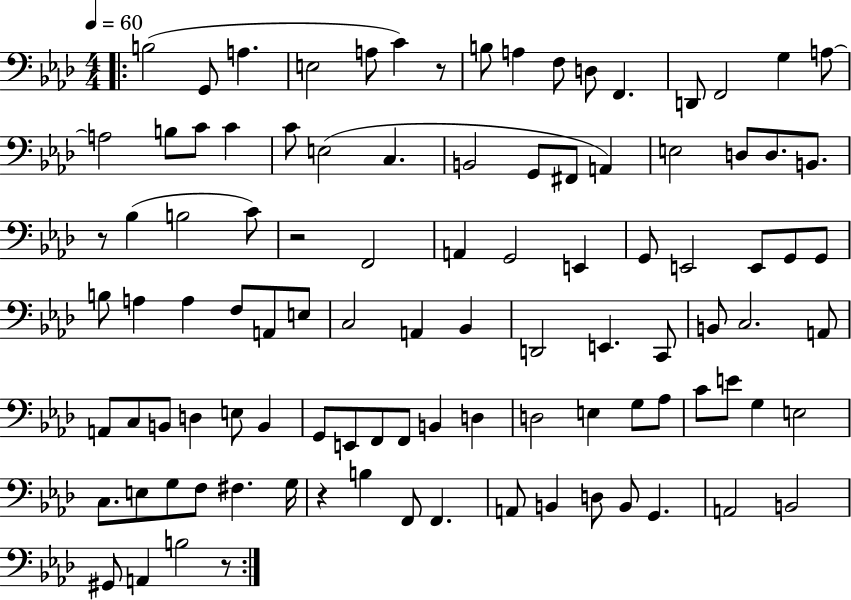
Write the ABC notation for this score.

X:1
T:
M:4/4
L:1/8
Q:1/4=60
K:Ab clef=bass
|: (=B,4 G,, =A,3 | =E,4 =A, C2) z | =B, =A,2 F, =D, F,,3 | =D,, F,,4 G,2 =A,- |
=A,4 =B, C C2 | C (=E,4 C,3 | =B,,4 G,, ^F,, =A,,2) | =E,4 =D, =D,3/2 =B,,3/2 |
z (B,2 =B,4 C) | z4 F,,4 | =A,,2 G,,4 =E,,2 | G,, =E,,4 =E,, G,, G,, |
=B, =A,2 =A,2 F, =A,, =E, | C,4 =A,,2 B,,2 | =D,,4 =E,,3 C,, | =B,, C,6 =A,, |
=A,, C, =B,, =D,2 =E, =B,,2 | G,, =E,, F,, F,, =B,,2 =D,2 | =D,4 =E,2 G, A, | C =E G,2 =E,4 |
C,3/2 =E, G, F, ^F,3 G,/2 | z2 =B,2 F,, F,,3 | =A,, =B,,2 =D, =B,, G,,3 | =A,,4 =B,,4 |
^G,, =A,,2 =B,4 z :|